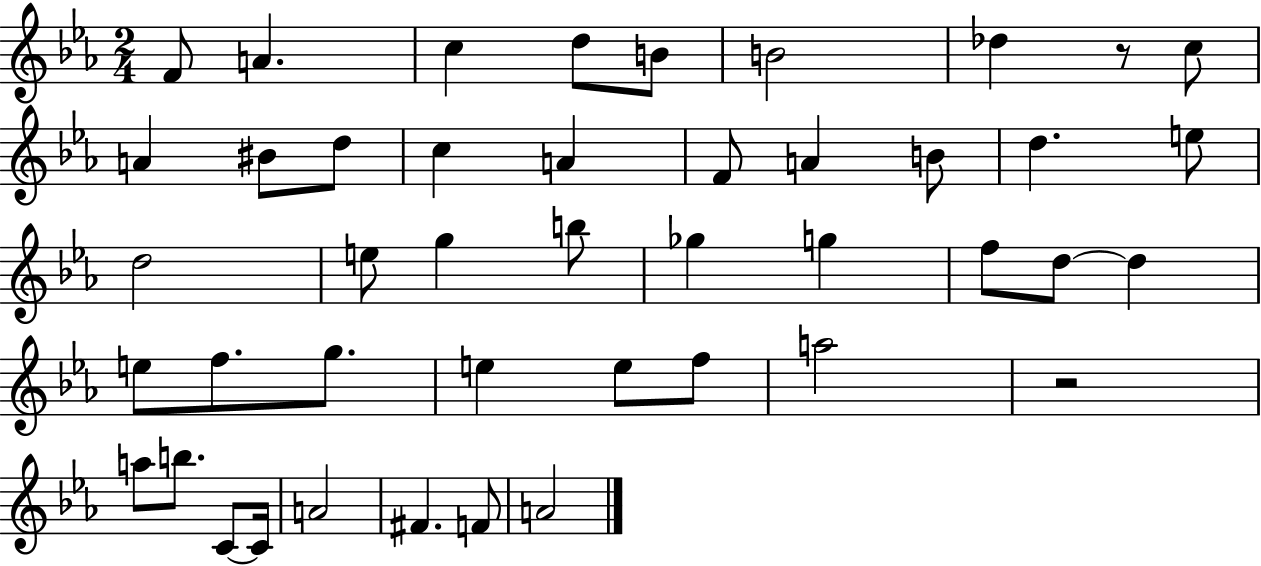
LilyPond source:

{
  \clef treble
  \numericTimeSignature
  \time 2/4
  \key ees \major
  f'8 a'4. | c''4 d''8 b'8 | b'2 | des''4 r8 c''8 | \break a'4 bis'8 d''8 | c''4 a'4 | f'8 a'4 b'8 | d''4. e''8 | \break d''2 | e''8 g''4 b''8 | ges''4 g''4 | f''8 d''8~ d''4 | \break e''8 f''8. g''8. | e''4 e''8 f''8 | a''2 | r2 | \break a''8 b''8. c'8~ c'16 | a'2 | fis'4. f'8 | a'2 | \break \bar "|."
}